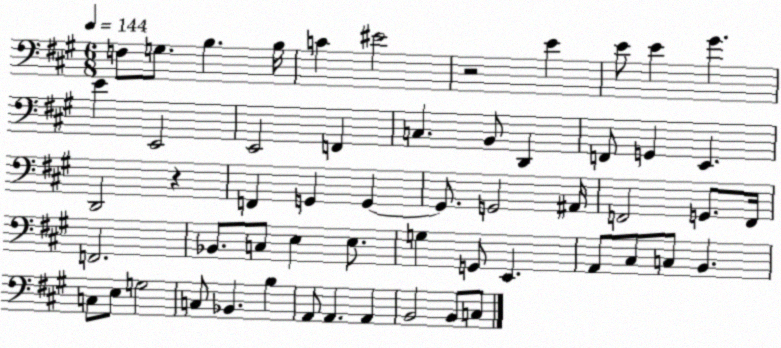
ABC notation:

X:1
T:
M:6/8
L:1/8
Q:1/4=144
K:A clef=bass
=F, =G,3/2 B,3 B,/2 | =C2 ^E4 | z4 E2 | E E2 G3 |
E2 E,,4 | E,,4 =F,,2 | =C,3 B,, D,,2 | =F,, =G,,2 E,,3 |
D,,4 z2 | =F,,2 =G,,2 =G,,2- | =G,,3/2 =G,,4 ^A,,/2 | =F,,4 =G,,3/2 =F,,/2 |
=F,,6 | _B,,3/2 =C, E,2 E,3/2 | =G,2 =G,, E,,3 | A,, C, =C, B,,3 |
=C, E, =G,4 | =C, _B,,3 =B,2 | A,, A,,3 A,,2 | B,,4 B,, =C, |]